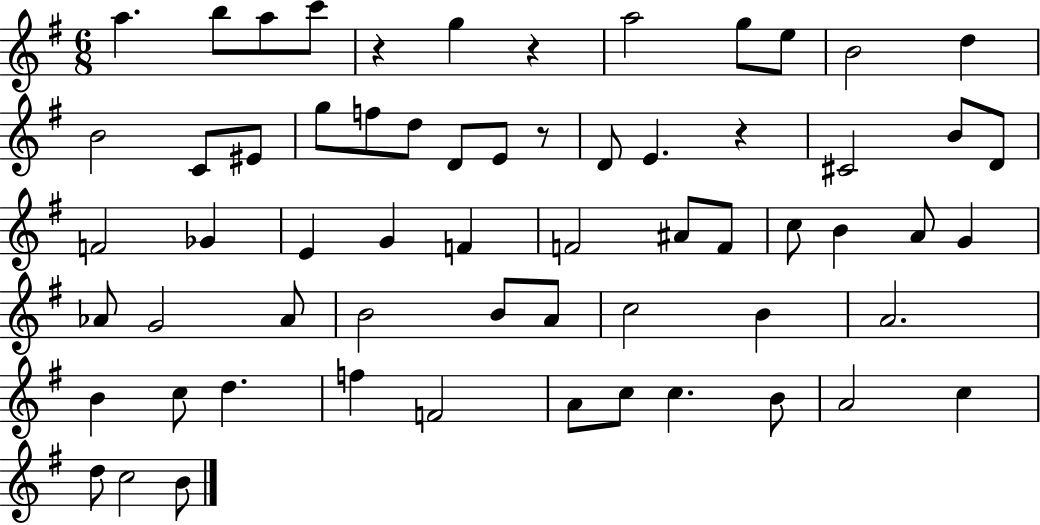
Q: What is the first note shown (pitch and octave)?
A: A5